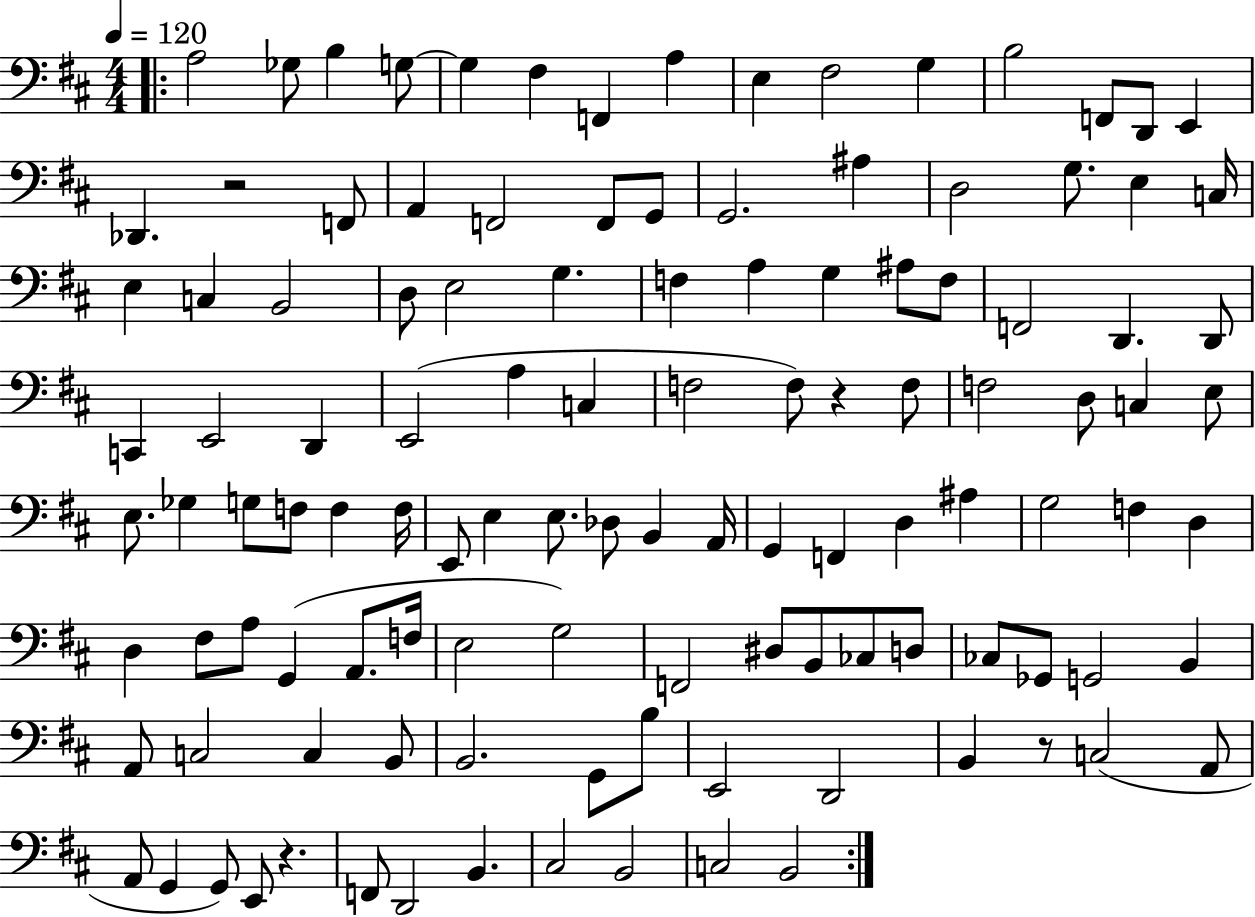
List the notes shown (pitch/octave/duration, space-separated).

A3/h Gb3/e B3/q G3/e G3/q F#3/q F2/q A3/q E3/q F#3/h G3/q B3/h F2/e D2/e E2/q Db2/q. R/h F2/e A2/q F2/h F2/e G2/e G2/h. A#3/q D3/h G3/e. E3/q C3/s E3/q C3/q B2/h D3/e E3/h G3/q. F3/q A3/q G3/q A#3/e F3/e F2/h D2/q. D2/e C2/q E2/h D2/q E2/h A3/q C3/q F3/h F3/e R/q F3/e F3/h D3/e C3/q E3/e E3/e. Gb3/q G3/e F3/e F3/q F3/s E2/e E3/q E3/e. Db3/e B2/q A2/s G2/q F2/q D3/q A#3/q G3/h F3/q D3/q D3/q F#3/e A3/e G2/q A2/e. F3/s E3/h G3/h F2/h D#3/e B2/e Cb3/e D3/e Cb3/e Gb2/e G2/h B2/q A2/e C3/h C3/q B2/e B2/h. G2/e B3/e E2/h D2/h B2/q R/e C3/h A2/e A2/e G2/q G2/e E2/e R/q. F2/e D2/h B2/q. C#3/h B2/h C3/h B2/h